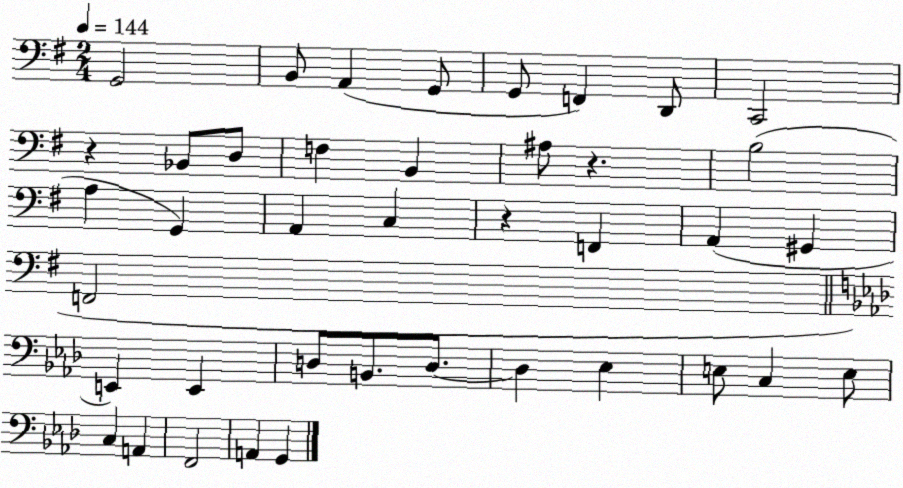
X:1
T:
M:2/4
L:1/8
Q:1/4=144
K:G clef=bass
G,,4 | B,, (A,,2 G,, | G,, =F,,2) D,, | C,,4 |
z2 _B,, D, | =F,2 B,,2 | ^A, z3 | (B,4 |
A,2 G,,2) | A,,2 C,2 | z2 =F,,2 | (A,,2 ^G,,2 |
=F,,4 ||
K:Fm clef=bass
=E,,2) =E,,2 | =D, =B,,3/2 =D,3/2- | =D,2 E,2 | =E, C,2 =E, |
C,2 =A,,2 | F,,4 | =A,,2 G,,2 |]